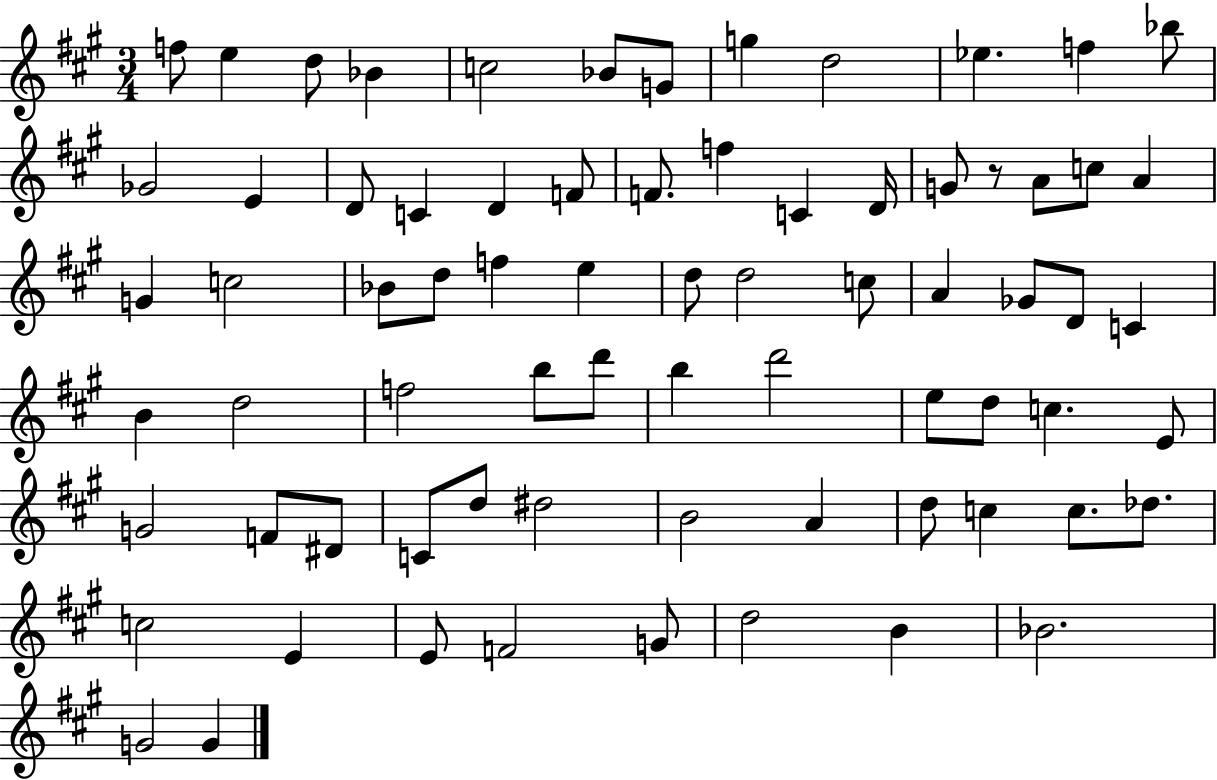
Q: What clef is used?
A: treble